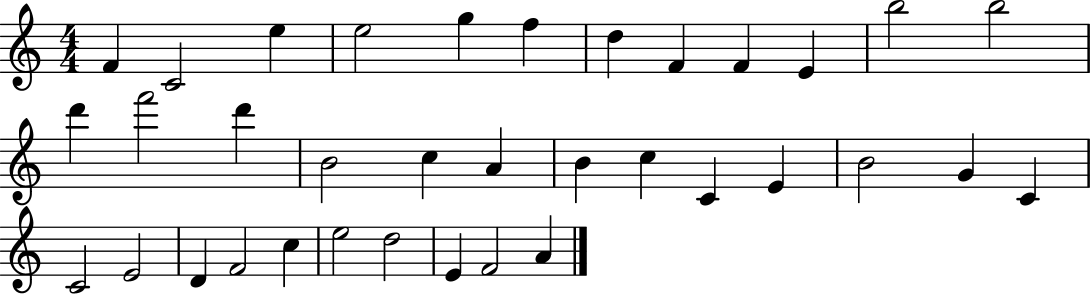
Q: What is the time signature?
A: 4/4